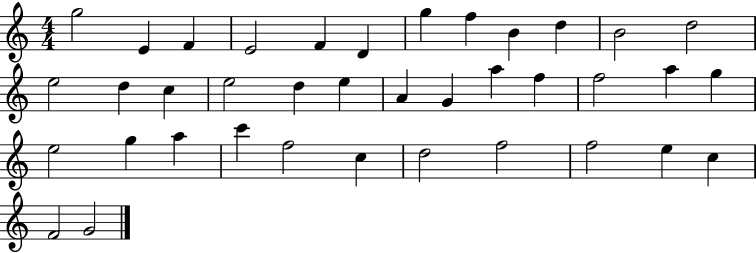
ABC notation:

X:1
T:
M:4/4
L:1/8
K:C
g4 E2 F2 | E4 F2 D2 | g2 f2 B2 d2 | B4 d4 |
e4 d2 c2 | e4 d2 e2 | A2 G2 a2 f2 | f4 a2 g2 |
e4 g2 a2 | c'2 f4 c2 | d4 f4 | f4 e2 c2 |
F4 G4 |]